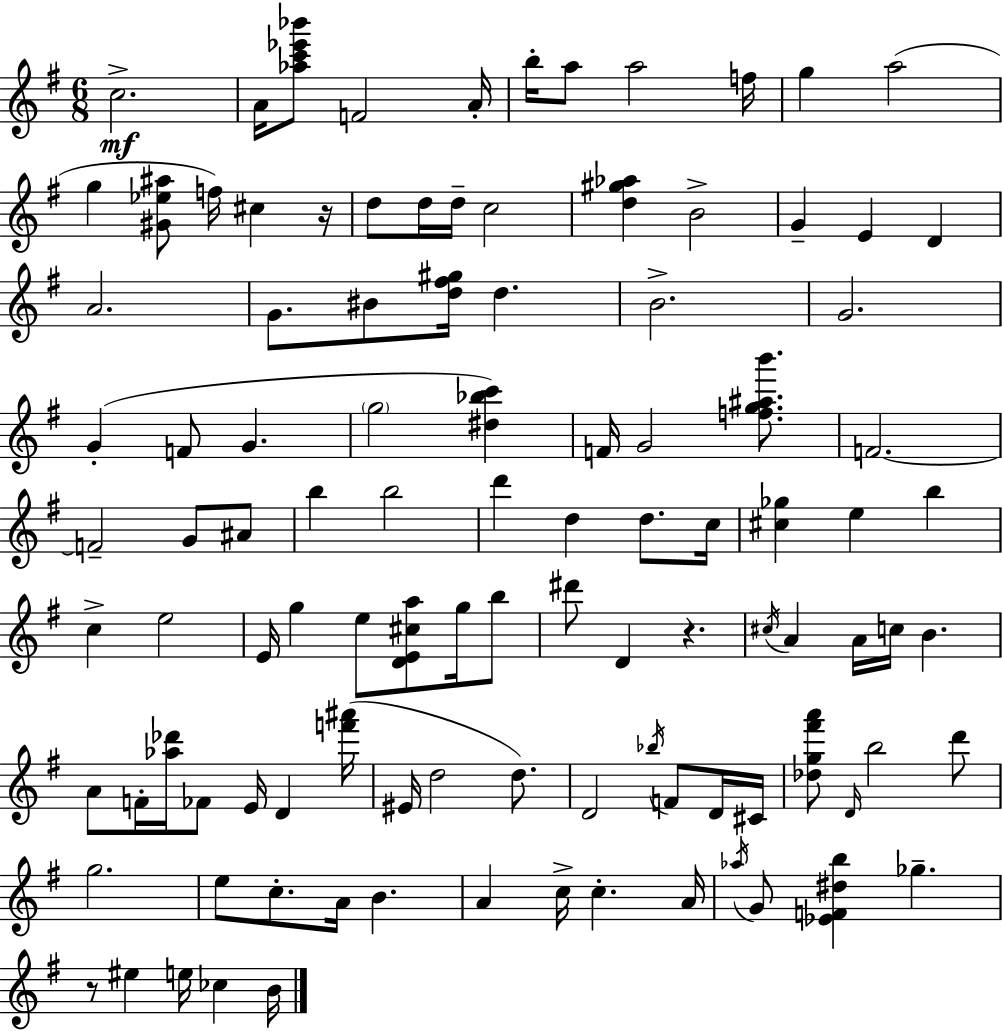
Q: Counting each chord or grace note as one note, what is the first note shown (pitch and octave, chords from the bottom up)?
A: C5